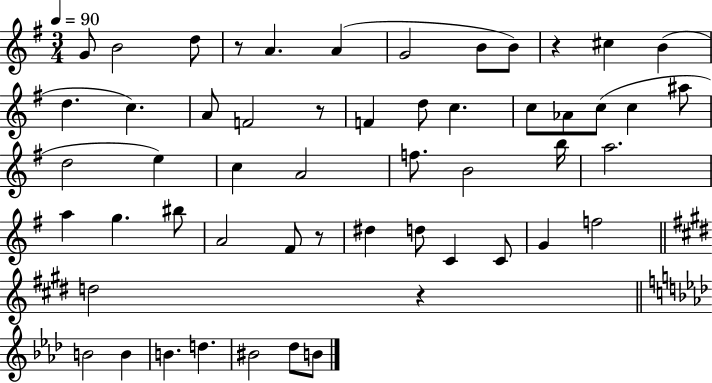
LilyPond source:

{
  \clef treble
  \numericTimeSignature
  \time 3/4
  \key g \major
  \tempo 4 = 90
  g'8 b'2 d''8 | r8 a'4. a'4( | g'2 b'8 b'8) | r4 cis''4 b'4( | \break d''4. c''4.) | a'8 f'2 r8 | f'4 d''8 c''4. | c''8 aes'8 c''8( c''4 ais''8 | \break d''2 e''4) | c''4 a'2 | f''8. b'2 b''16 | a''2. | \break a''4 g''4. bis''8 | a'2 fis'8 r8 | dis''4 d''8 c'4 c'8 | g'4 f''2 | \break \bar "||" \break \key e \major d''2 r4 | \bar "||" \break \key f \minor b'2 b'4 | b'4. d''4. | bis'2 des''8 b'8 | \bar "|."
}